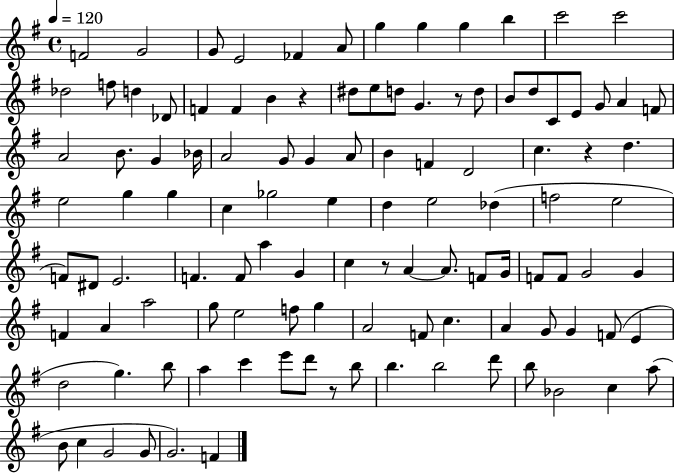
{
  \clef treble
  \time 4/4
  \defaultTimeSignature
  \key g \major
  \tempo 4 = 120
  f'2 g'2 | g'8 e'2 fes'4 a'8 | g''4 g''4 g''4 b''4 | c'''2 c'''2 | \break des''2 f''8 d''4 des'8 | f'4 f'4 b'4 r4 | dis''8 e''8 d''8 g'4. r8 d''8 | b'8 d''8 c'8 e'8 g'8 a'4 f'8 | \break a'2 b'8. g'4 bes'16 | a'2 g'8 g'4 a'8 | b'4 f'4 d'2 | c''4. r4 d''4. | \break e''2 g''4 g''4 | c''4 ges''2 e''4 | d''4 e''2 des''4( | f''2 e''2 | \break f'8) dis'8 e'2. | f'4. f'8 a''4 g'4 | c''4 r8 a'4~ a'8. f'8 g'16 | f'8 f'8 g'2 g'4 | \break f'4 a'4 a''2 | g''8 e''2 f''8 g''4 | a'2 f'8 c''4. | a'4 g'8 g'4 f'8( e'4 | \break d''2 g''4.) b''8 | a''4 c'''4 e'''8 d'''8 r8 b''8 | b''4. b''2 d'''8 | b''8 bes'2 c''4 a''8( | \break b'8 c''4 g'2 g'8 | g'2.) f'4 | \bar "|."
}